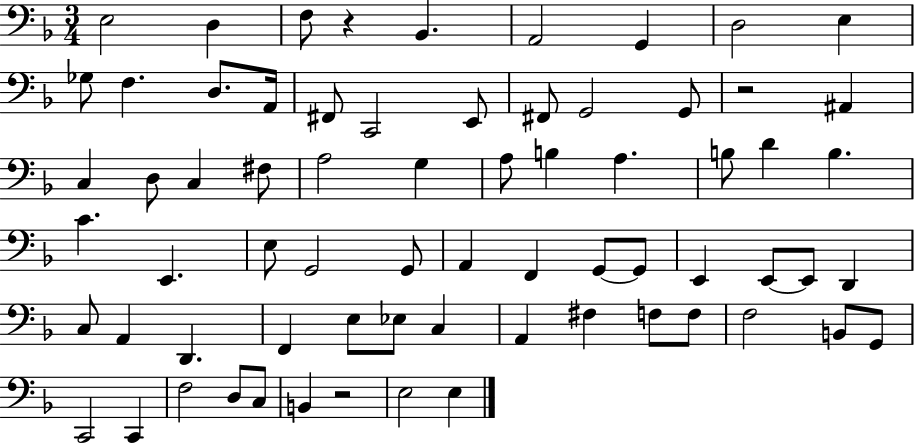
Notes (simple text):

E3/h D3/q F3/e R/q Bb2/q. A2/h G2/q D3/h E3/q Gb3/e F3/q. D3/e. A2/s F#2/e C2/h E2/e F#2/e G2/h G2/e R/h A#2/q C3/q D3/e C3/q F#3/e A3/h G3/q A3/e B3/q A3/q. B3/e D4/q B3/q. C4/q. E2/q. E3/e G2/h G2/e A2/q F2/q G2/e G2/e E2/q E2/e E2/e D2/q C3/e A2/q D2/q. F2/q E3/e Eb3/e C3/q A2/q F#3/q F3/e F3/e F3/h B2/e G2/e C2/h C2/q F3/h D3/e C3/e B2/q R/h E3/h E3/q